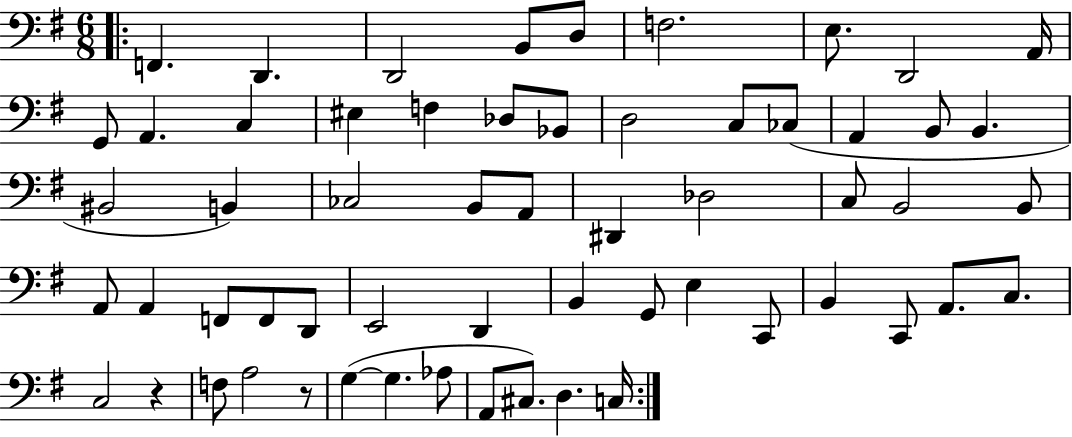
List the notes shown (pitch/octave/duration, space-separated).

F2/q. D2/q. D2/h B2/e D3/e F3/h. E3/e. D2/h A2/s G2/e A2/q. C3/q E#3/q F3/q Db3/e Bb2/e D3/h C3/e Cb3/e A2/q B2/e B2/q. B#2/h B2/q Cb3/h B2/e A2/e D#2/q Db3/h C3/e B2/h B2/e A2/e A2/q F2/e F2/e D2/e E2/h D2/q B2/q G2/e E3/q C2/e B2/q C2/e A2/e. C3/e. C3/h R/q F3/e A3/h R/e G3/q G3/q. Ab3/e A2/e C#3/e. D3/q. C3/s